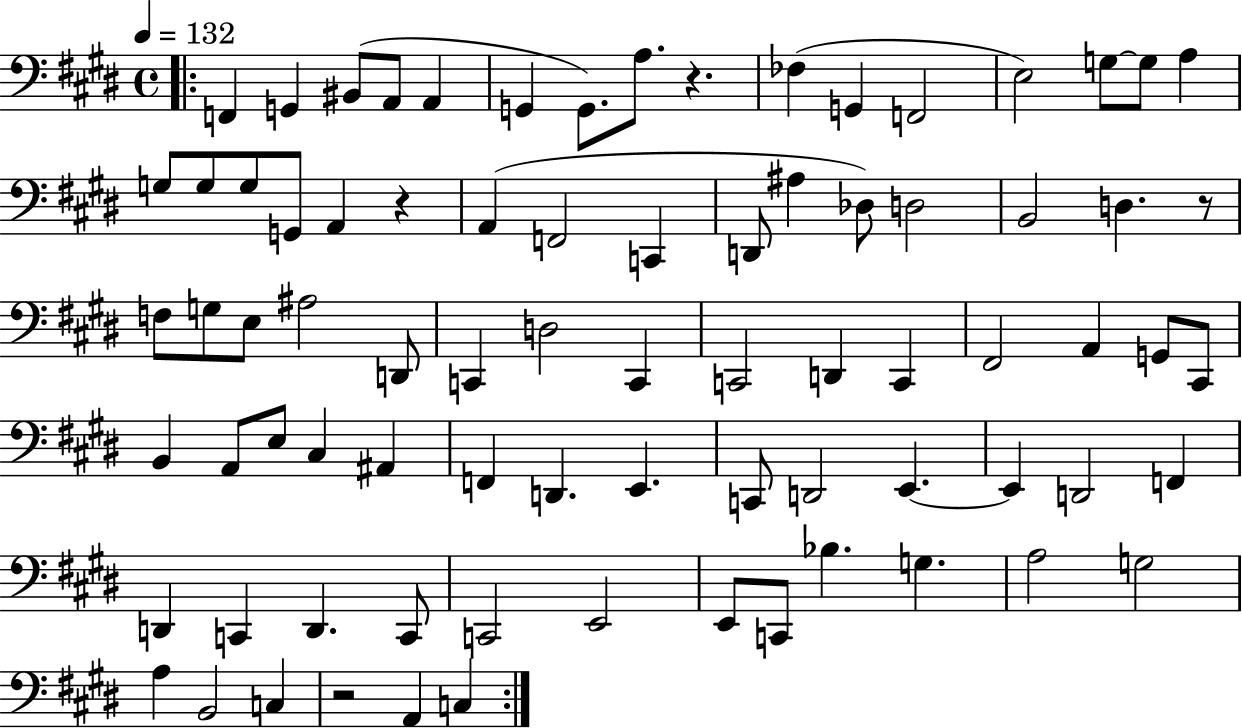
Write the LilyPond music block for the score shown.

{
  \clef bass
  \time 4/4
  \defaultTimeSignature
  \key e \major
  \tempo 4 = 132
  \repeat volta 2 { \bar ".|:" f,4 g,4 bis,8( a,8 a,4 | g,4 g,8.) a8. r4. | fes4( g,4 f,2 | e2) g8~ g8 a4 | \break g8 g8 g8 g,8 a,4 r4 | a,4( f,2 c,4 | d,8 ais4 des8) d2 | b,2 d4. r8 | \break f8 g8 e8 ais2 d,8 | c,4 d2 c,4 | c,2 d,4 c,4 | fis,2 a,4 g,8 cis,8 | \break b,4 a,8 e8 cis4 ais,4 | f,4 d,4. e,4. | c,8 d,2 e,4.~ | e,4 d,2 f,4 | \break d,4 c,4 d,4. c,8 | c,2 e,2 | e,8 c,8 bes4. g4. | a2 g2 | \break a4 b,2 c4 | r2 a,4 c4 | }
}